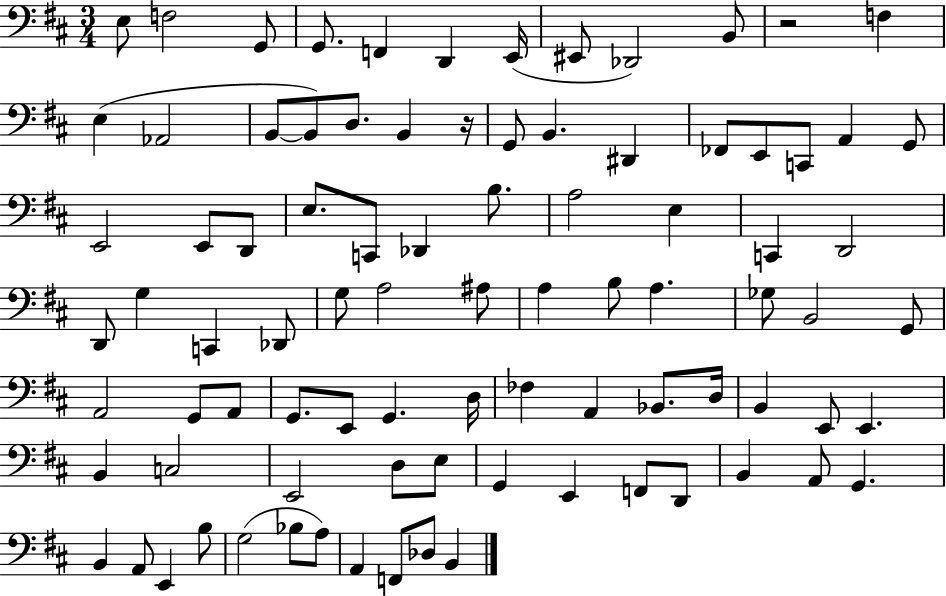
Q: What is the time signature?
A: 3/4